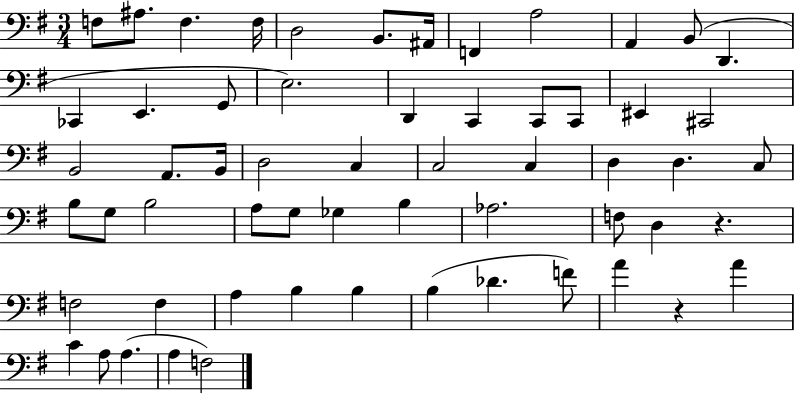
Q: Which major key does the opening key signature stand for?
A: G major